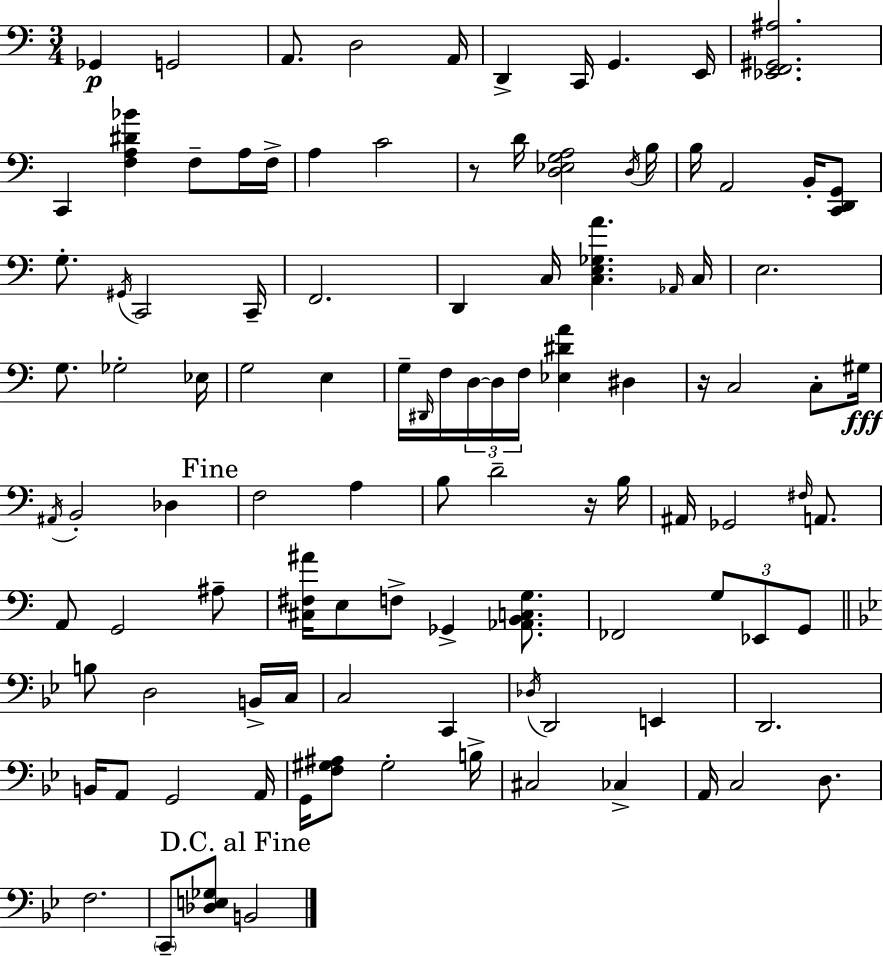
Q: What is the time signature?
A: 3/4